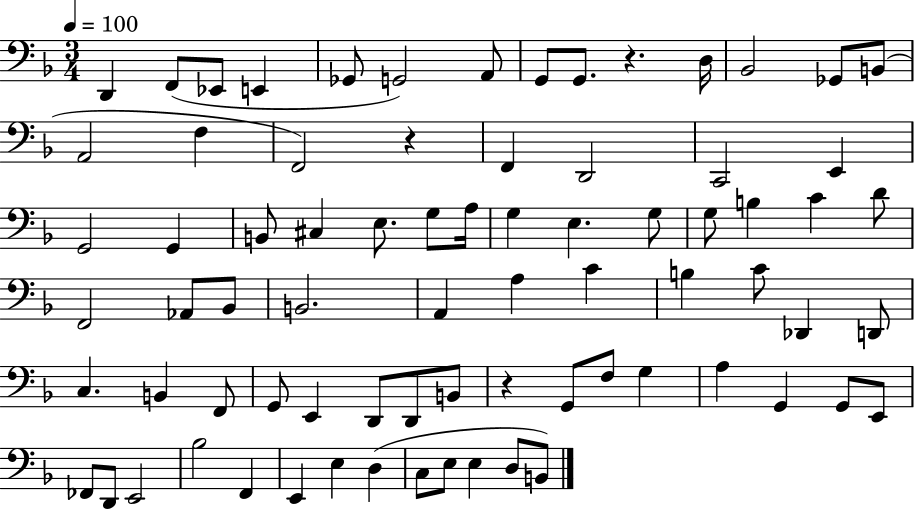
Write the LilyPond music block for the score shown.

{
  \clef bass
  \numericTimeSignature
  \time 3/4
  \key f \major
  \tempo 4 = 100
  d,4 f,8( ees,8 e,4 | ges,8 g,2) a,8 | g,8 g,8. r4. d16 | bes,2 ges,8 b,8( | \break a,2 f4 | f,2) r4 | f,4 d,2 | c,2 e,4 | \break g,2 g,4 | b,8 cis4 e8. g8 a16 | g4 e4. g8 | g8 b4 c'4 d'8 | \break f,2 aes,8 bes,8 | b,2. | a,4 a4 c'4 | b4 c'8 des,4 d,8 | \break c4. b,4 f,8 | g,8 e,4 d,8 d,8 b,8 | r4 g,8 f8 g4 | a4 g,4 g,8 e,8 | \break fes,8 d,8 e,2 | bes2 f,4 | e,4 e4 d4( | c8 e8 e4 d8 b,8) | \break \bar "|."
}